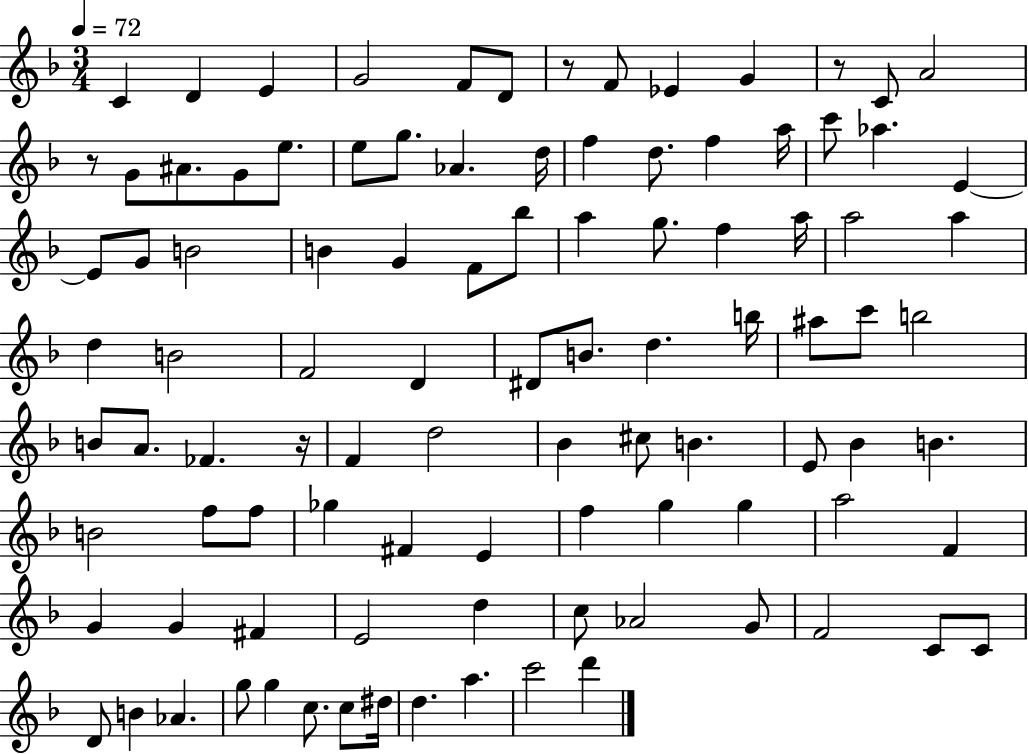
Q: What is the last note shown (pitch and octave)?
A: D6